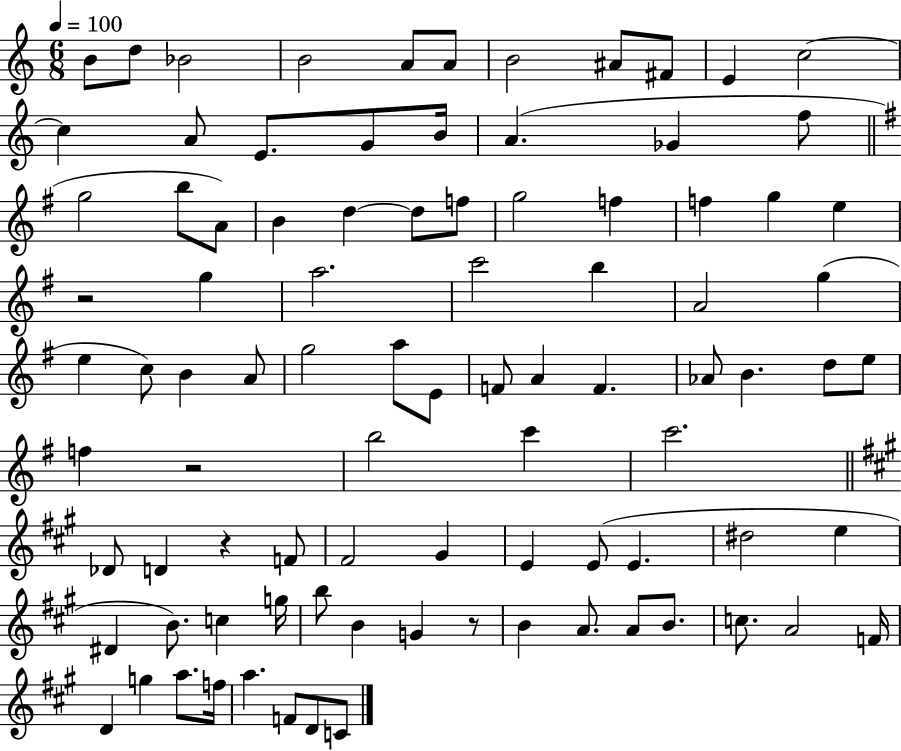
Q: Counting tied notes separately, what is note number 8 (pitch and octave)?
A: A#4